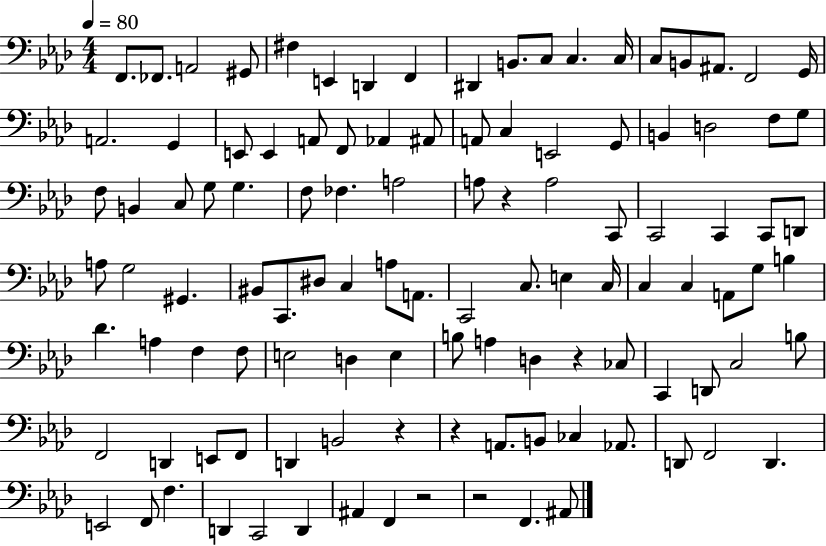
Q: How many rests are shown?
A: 6